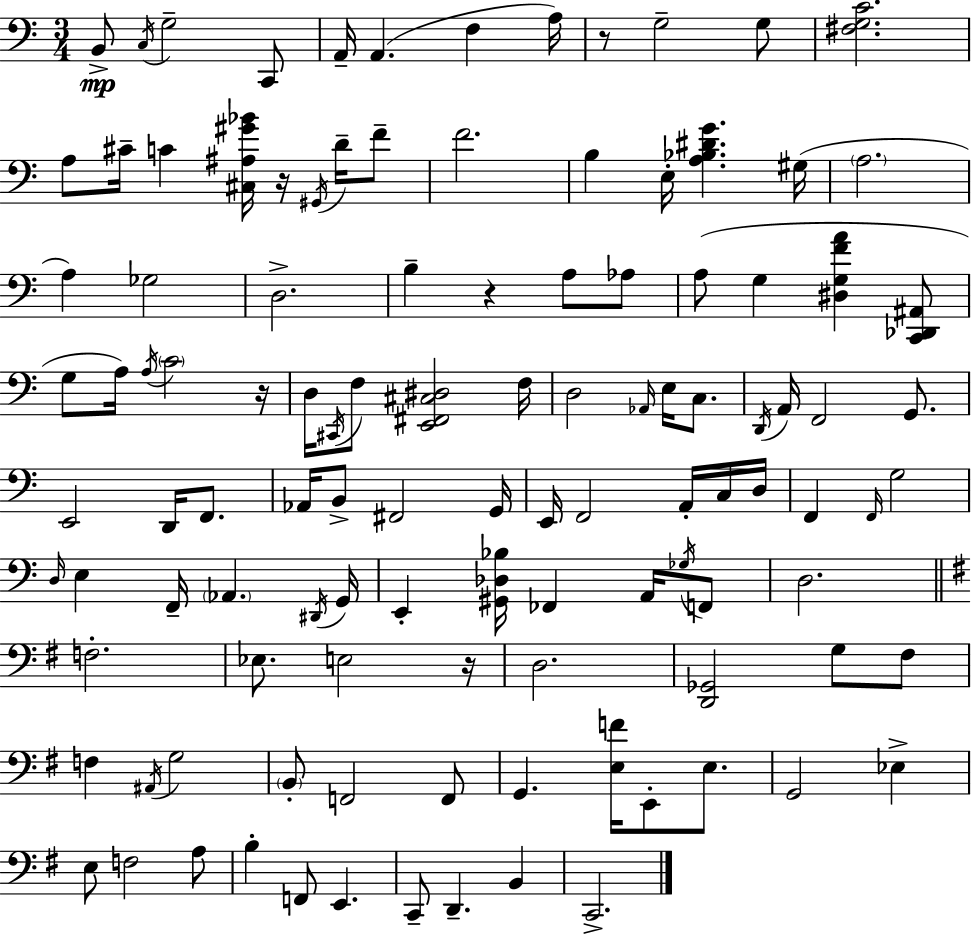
{
  \clef bass
  \numericTimeSignature
  \time 3/4
  \key c \major
  b,8->\mp \acciaccatura { c16 } g2-- c,8 | a,16-- a,4.( f4 a16) | r8 g2-- g8 | <fis g c'>2. | \break a8 cis'16-- c'4 <cis ais gis' bes'>16 r16 \acciaccatura { gis,16 } d'16-- f'8-- | f'2. | b4 e16-. <a bes dis' g'>4. gis16( | \parenthesize a2. | \break a4) ges2 | d2.-> | b4-- r4 a8 aes8 | a8( g4 <dis g f' a'>4 <c, des, ais,>8 | \break g8 a16) \acciaccatura { a16 } \parenthesize c'2 r16 | d16 \acciaccatura { cis,16 } f8 <e, fis, cis dis>2 f16 | d2 \grace { aes,16 } e16 c8. | \acciaccatura { d,16 } a,16 f,2 g,8. | \break e,2 d,16 f,8. | aes,16 b,8-> fis,2 g,16 | e,16 f,2 a,16-. c16 d16 | f,4 \grace { f,16 } g2 | \break \grace { d16 } e4 f,16-- \parenthesize aes,4. \acciaccatura { dis,16 } g,16 | e,4-. <gis, des bes>16 fes,4 a,16 \acciaccatura { ges16 } f,8 | d2. | \bar "||" \break \key g \major f2.-. | ees8. e2 r16 | d2. | <d, ges,>2 g8 fis8 | \break f4 \acciaccatura { ais,16 } g2 | \parenthesize b,8-. f,2 f,8 | g,4. <e f'>16 e,8-. e8. | g,2 ees4-> | \break e8 f2 a8 | b4-. f,8 e,4. | c,8-- d,4.-- b,4 | c,2.-> | \break \bar "|."
}